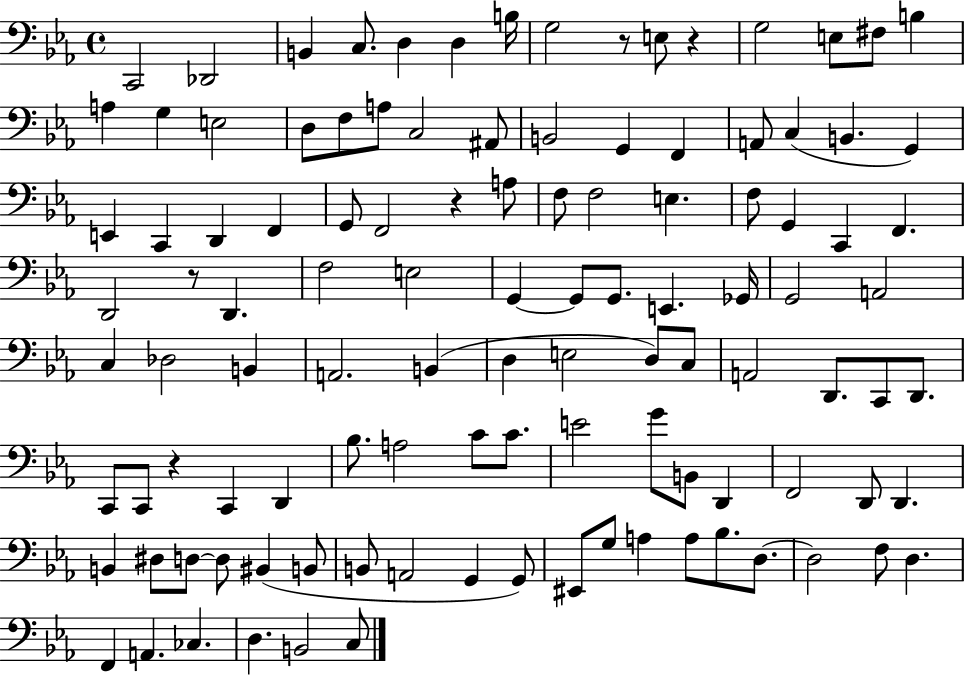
{
  \clef bass
  \time 4/4
  \defaultTimeSignature
  \key ees \major
  c,2 des,2 | b,4 c8. d4 d4 b16 | g2 r8 e8 r4 | g2 e8 fis8 b4 | \break a4 g4 e2 | d8 f8 a8 c2 ais,8 | b,2 g,4 f,4 | a,8 c4( b,4. g,4) | \break e,4 c,4 d,4 f,4 | g,8 f,2 r4 a8 | f8 f2 e4. | f8 g,4 c,4 f,4. | \break d,2 r8 d,4. | f2 e2 | g,4~ g,8 g,8. e,4. ges,16 | g,2 a,2 | \break c4 des2 b,4 | a,2. b,4( | d4 e2 d8) c8 | a,2 d,8. c,8 d,8. | \break c,8 c,8 r4 c,4 d,4 | bes8. a2 c'8 c'8. | e'2 g'8 b,8 d,4 | f,2 d,8 d,4. | \break b,4 dis8 d8~ d8 bis,4( b,8 | b,8 a,2 g,4 g,8) | eis,8 g8 a4 a8 bes8. d8.~ | d2 f8 d4. | \break f,4 a,4. ces4. | d4. b,2 c8 | \bar "|."
}